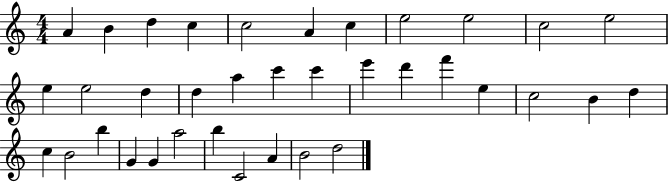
X:1
T:
M:4/4
L:1/8
K:C
A2 B2 d2 c2 | c4 A2 c2 | e4 e4 | c4 e4 |
e2 e4 d2 | d2 a2 c'2 c'2 | e'2 d'2 f'2 e2 | c4 B2 d2 |
c2 B4 b2 | G2 G2 a4 | b2 C4 A2 | B4 d4 |]